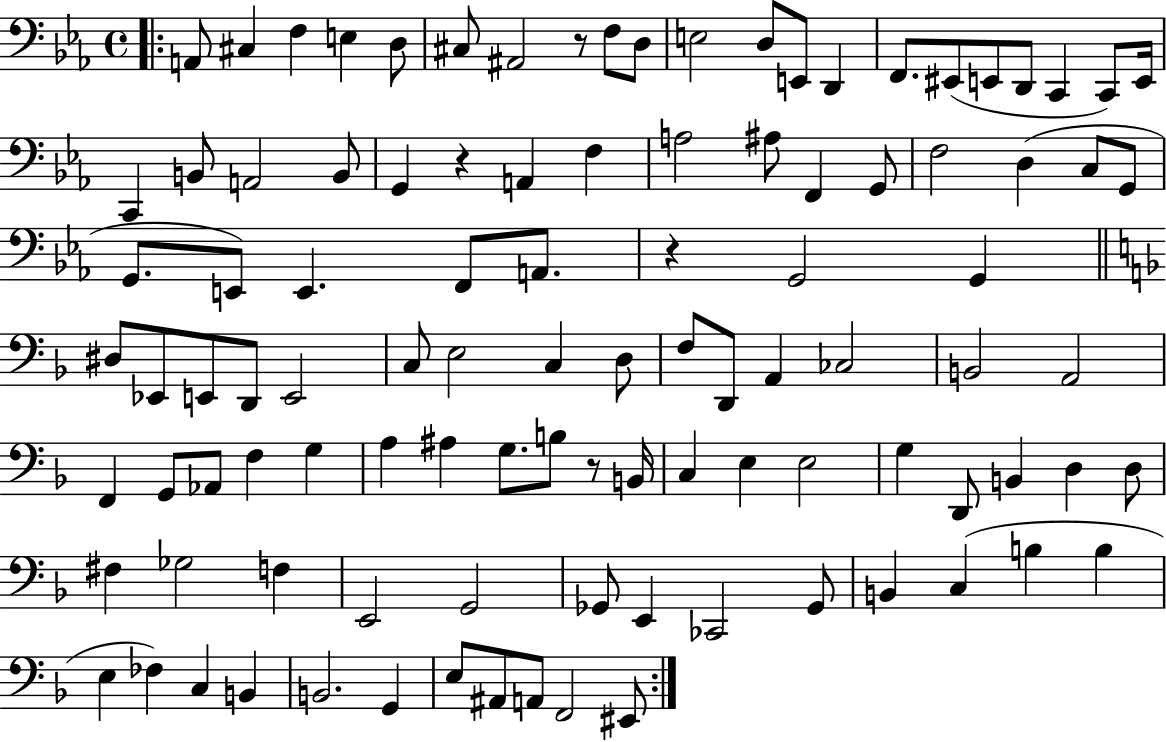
A2/e C#3/q F3/q E3/q D3/e C#3/e A#2/h R/e F3/e D3/e E3/h D3/e E2/e D2/q F2/e. E#2/e E2/e D2/e C2/q C2/e E2/s C2/q B2/e A2/h B2/e G2/q R/q A2/q F3/q A3/h A#3/e F2/q G2/e F3/h D3/q C3/e G2/e G2/e. E2/e E2/q. F2/e A2/e. R/q G2/h G2/q D#3/e Eb2/e E2/e D2/e E2/h C3/e E3/h C3/q D3/e F3/e D2/e A2/q Cb3/h B2/h A2/h F2/q G2/e Ab2/e F3/q G3/q A3/q A#3/q G3/e. B3/e R/e B2/s C3/q E3/q E3/h G3/q D2/e B2/q D3/q D3/e F#3/q Gb3/h F3/q E2/h G2/h Gb2/e E2/q Cb2/h Gb2/e B2/q C3/q B3/q B3/q E3/q Fb3/q C3/q B2/q B2/h. G2/q E3/e A#2/e A2/e F2/h E#2/e